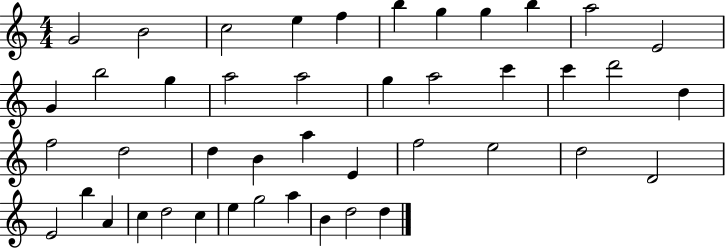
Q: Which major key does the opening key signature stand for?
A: C major